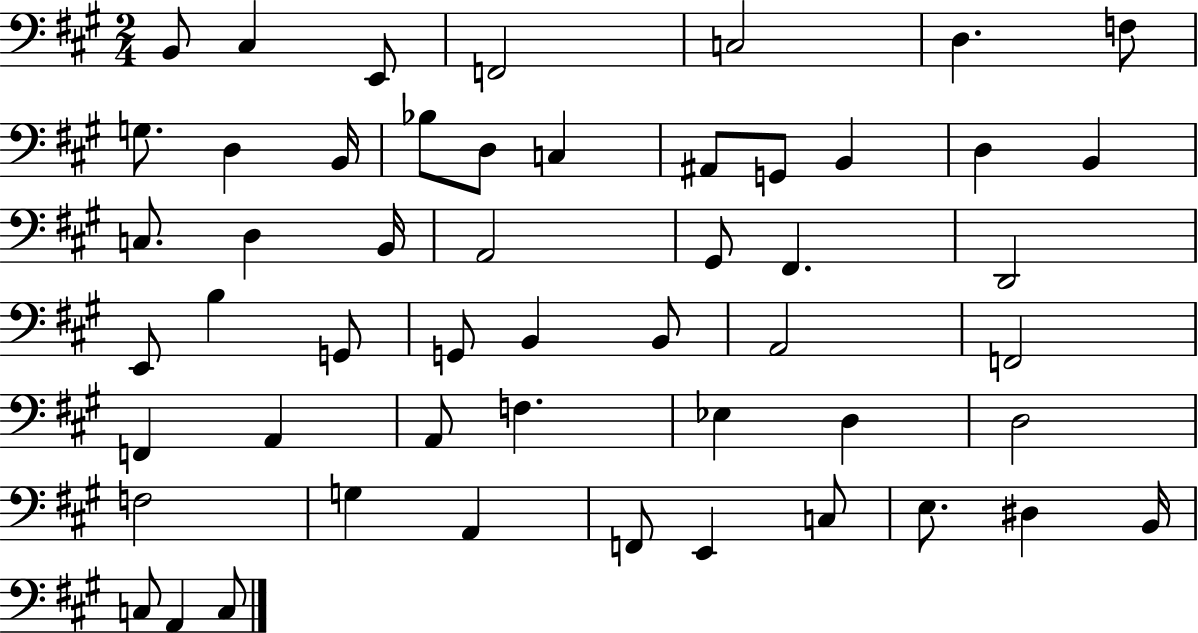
{
  \clef bass
  \numericTimeSignature
  \time 2/4
  \key a \major
  b,8 cis4 e,8 | f,2 | c2 | d4. f8 | \break g8. d4 b,16 | bes8 d8 c4 | ais,8 g,8 b,4 | d4 b,4 | \break c8. d4 b,16 | a,2 | gis,8 fis,4. | d,2 | \break e,8 b4 g,8 | g,8 b,4 b,8 | a,2 | f,2 | \break f,4 a,4 | a,8 f4. | ees4 d4 | d2 | \break f2 | g4 a,4 | f,8 e,4 c8 | e8. dis4 b,16 | \break c8 a,4 c8 | \bar "|."
}